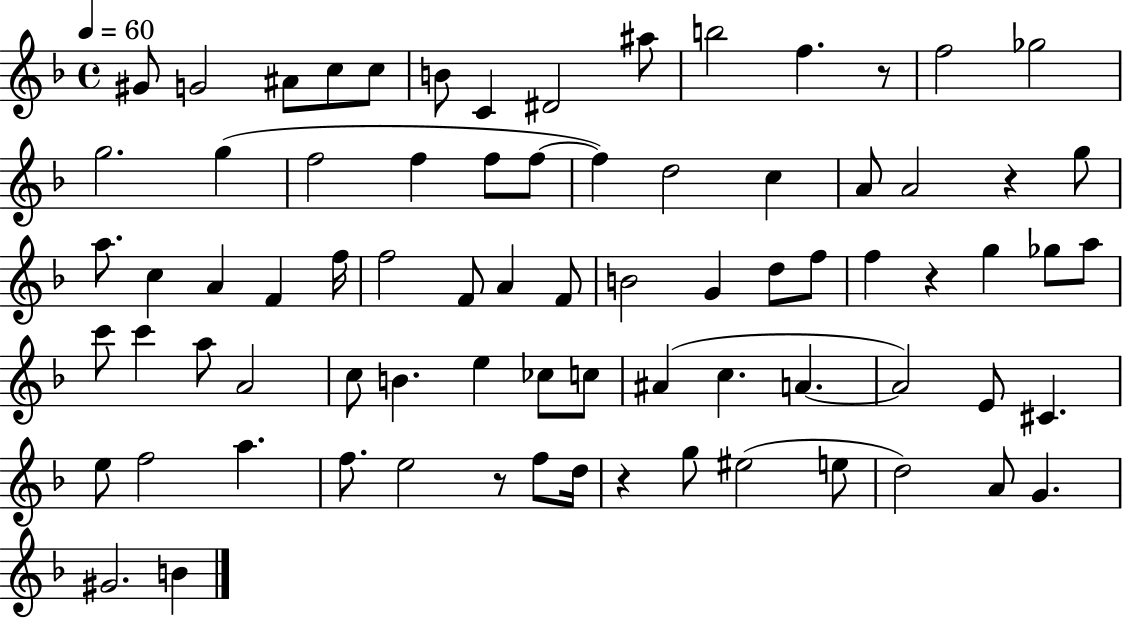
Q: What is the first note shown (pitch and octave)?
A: G#4